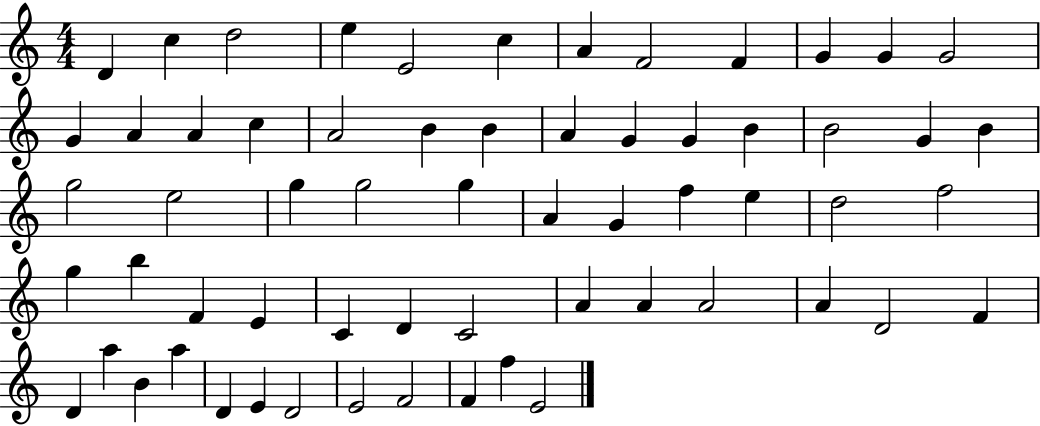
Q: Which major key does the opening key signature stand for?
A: C major